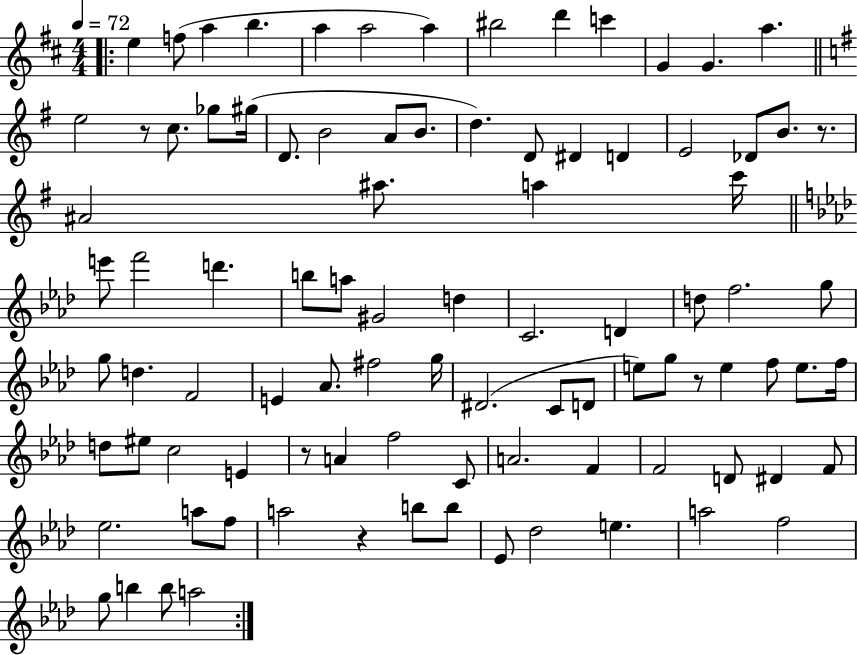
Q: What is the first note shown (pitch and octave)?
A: E5